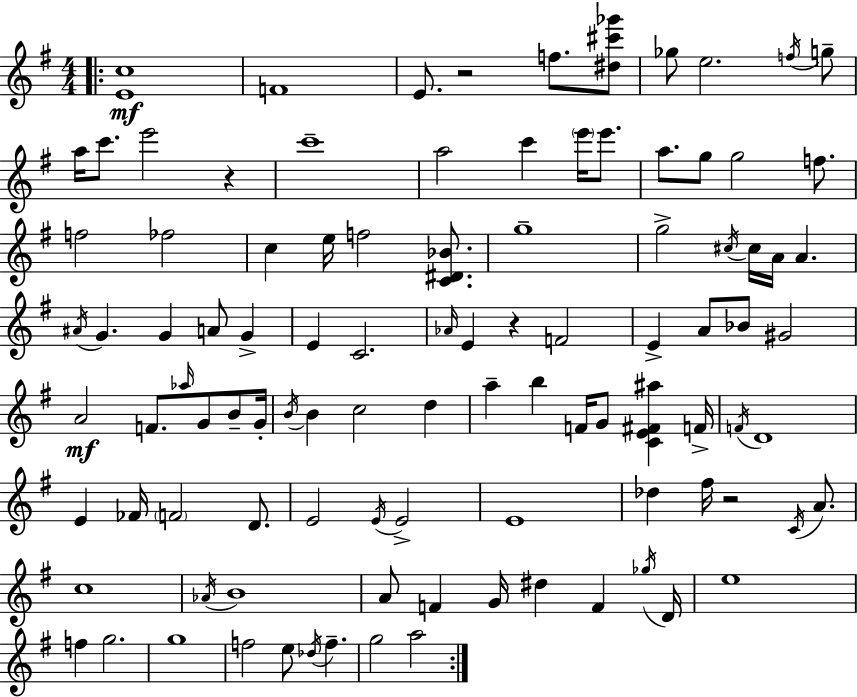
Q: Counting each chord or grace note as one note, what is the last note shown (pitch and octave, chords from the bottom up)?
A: A5